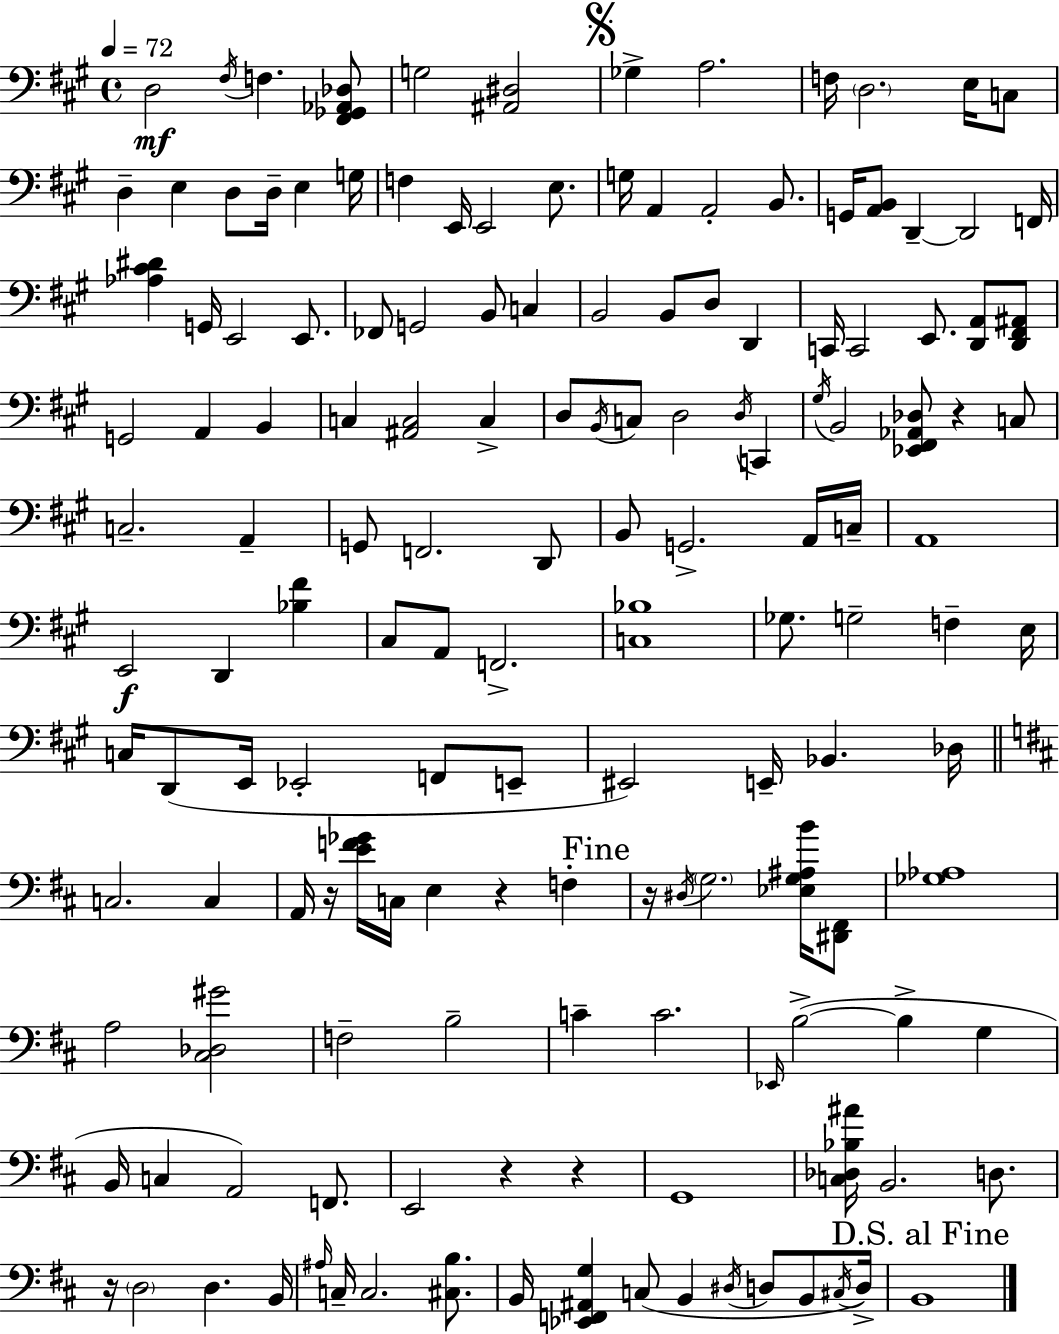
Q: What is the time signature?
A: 4/4